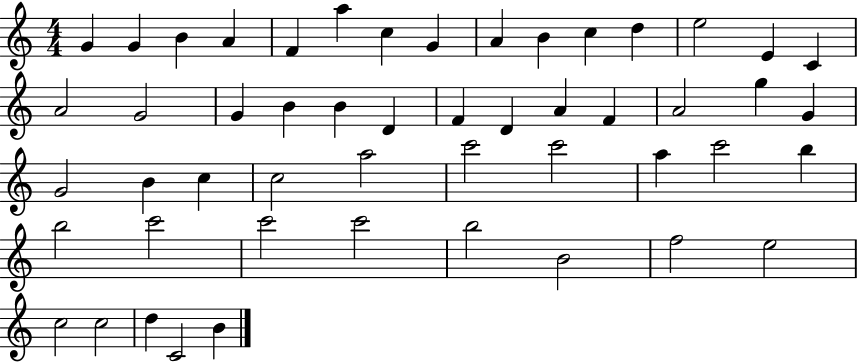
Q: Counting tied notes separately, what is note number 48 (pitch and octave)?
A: C5